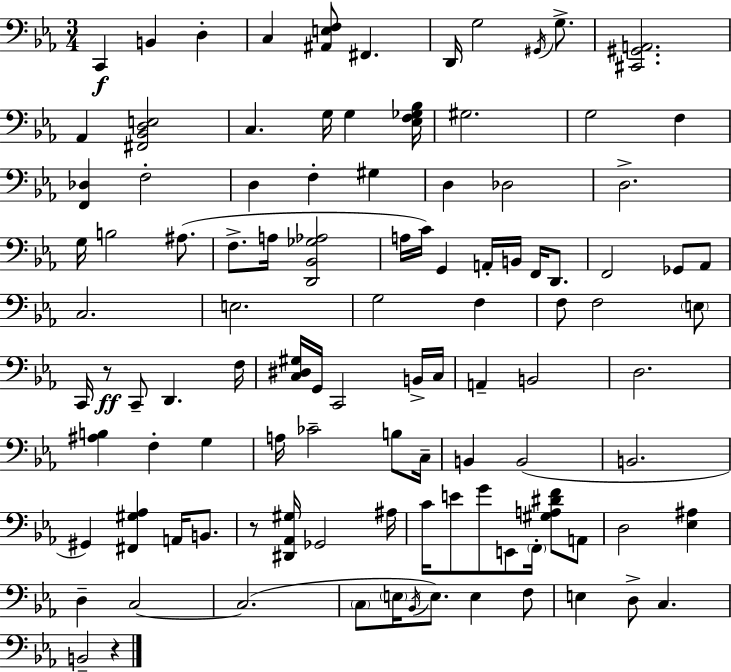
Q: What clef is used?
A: bass